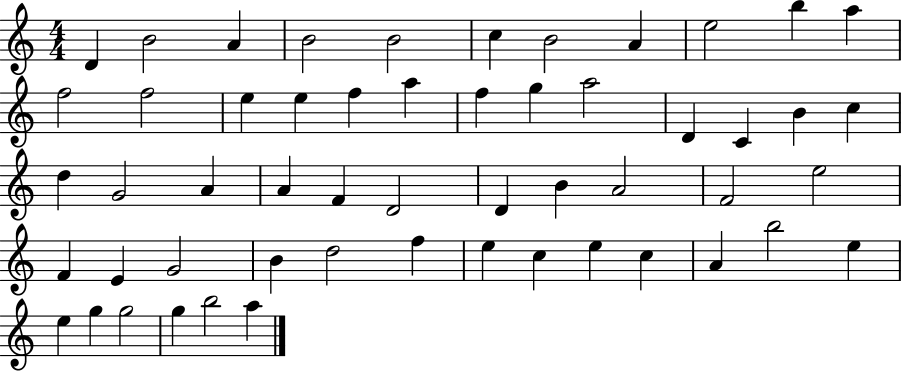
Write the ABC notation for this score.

X:1
T:
M:4/4
L:1/8
K:C
D2 B4 A2 | B4 B4 | c2 B4 A2 | e4 b2 a2 |
f4 f4 | e2 e2 f2 a2 | f2 g2 a4 | D2 C2 B2 c2 |
d2 G4 A2 | A2 F2 D4 | D2 B2 A4 | F4 e4 |
F2 E2 G4 | B2 d4 f2 | e2 c2 e2 c2 | A2 b4 e2 |
e2 g2 g4 | g2 b4 a2 |]